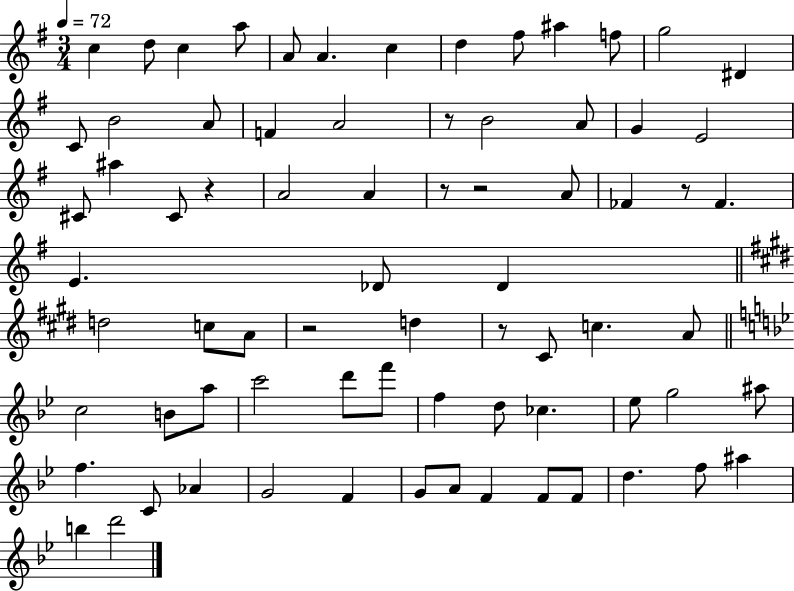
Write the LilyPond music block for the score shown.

{
  \clef treble
  \numericTimeSignature
  \time 3/4
  \key g \major
  \tempo 4 = 72
  c''4 d''8 c''4 a''8 | a'8 a'4. c''4 | d''4 fis''8 ais''4 f''8 | g''2 dis'4 | \break c'8 b'2 a'8 | f'4 a'2 | r8 b'2 a'8 | g'4 e'2 | \break cis'8 ais''4 cis'8 r4 | a'2 a'4 | r8 r2 a'8 | fes'4 r8 fes'4. | \break e'4. des'8 des'4 | \bar "||" \break \key e \major d''2 c''8 a'8 | r2 d''4 | r8 cis'8 c''4. a'8 | \bar "||" \break \key bes \major c''2 b'8 a''8 | c'''2 d'''8 f'''8 | f''4 d''8 ces''4. | ees''8 g''2 ais''8 | \break f''4. c'8 aes'4 | g'2 f'4 | g'8 a'8 f'4 f'8 f'8 | d''4. f''8 ais''4 | \break b''4 d'''2 | \bar "|."
}